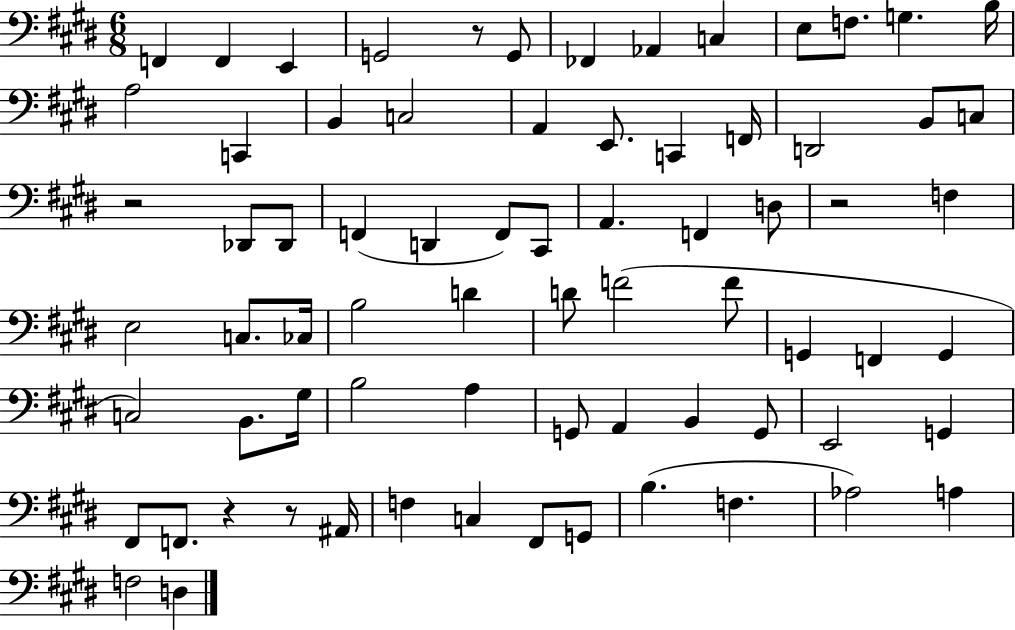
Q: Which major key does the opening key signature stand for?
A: E major